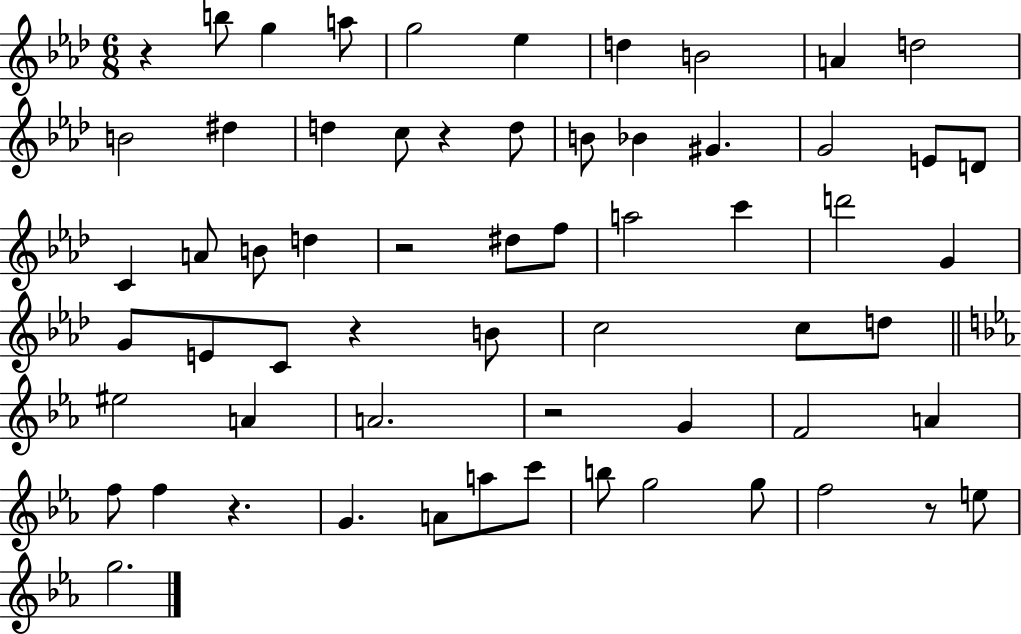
{
  \clef treble
  \numericTimeSignature
  \time 6/8
  \key aes \major
  r4 b''8 g''4 a''8 | g''2 ees''4 | d''4 b'2 | a'4 d''2 | \break b'2 dis''4 | d''4 c''8 r4 d''8 | b'8 bes'4 gis'4. | g'2 e'8 d'8 | \break c'4 a'8 b'8 d''4 | r2 dis''8 f''8 | a''2 c'''4 | d'''2 g'4 | \break g'8 e'8 c'8 r4 b'8 | c''2 c''8 d''8 | \bar "||" \break \key c \minor eis''2 a'4 | a'2. | r2 g'4 | f'2 a'4 | \break f''8 f''4 r4. | g'4. a'8 a''8 c'''8 | b''8 g''2 g''8 | f''2 r8 e''8 | \break g''2. | \bar "|."
}